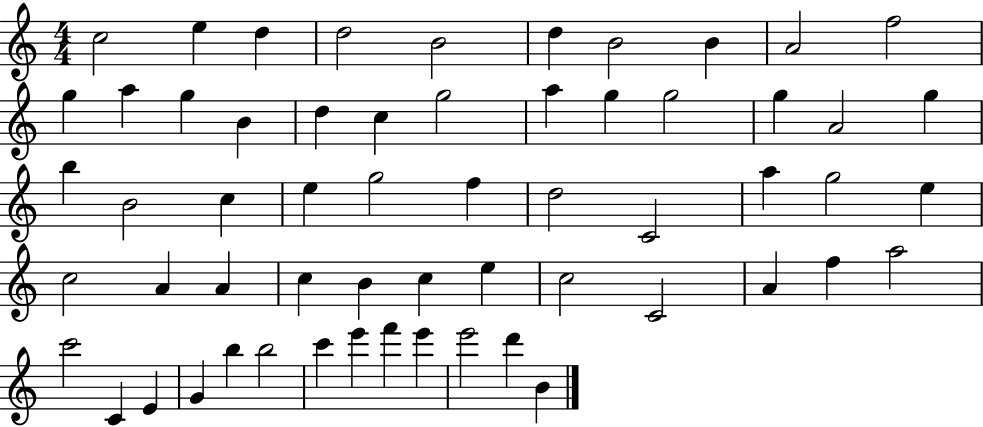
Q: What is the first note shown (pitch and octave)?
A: C5